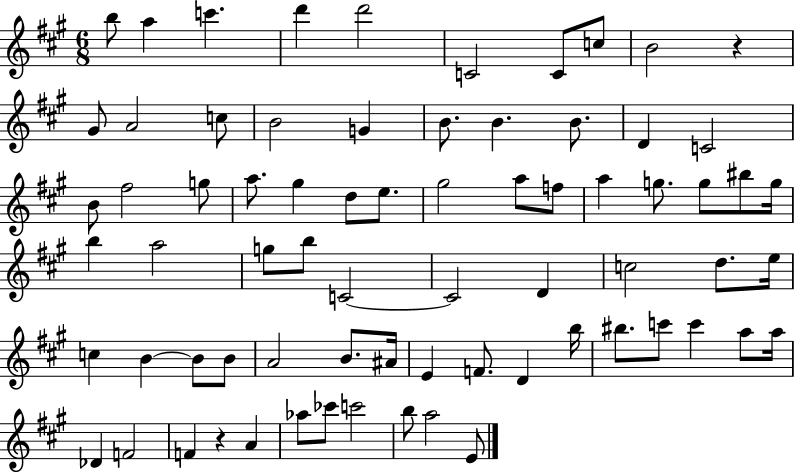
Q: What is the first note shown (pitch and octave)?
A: B5